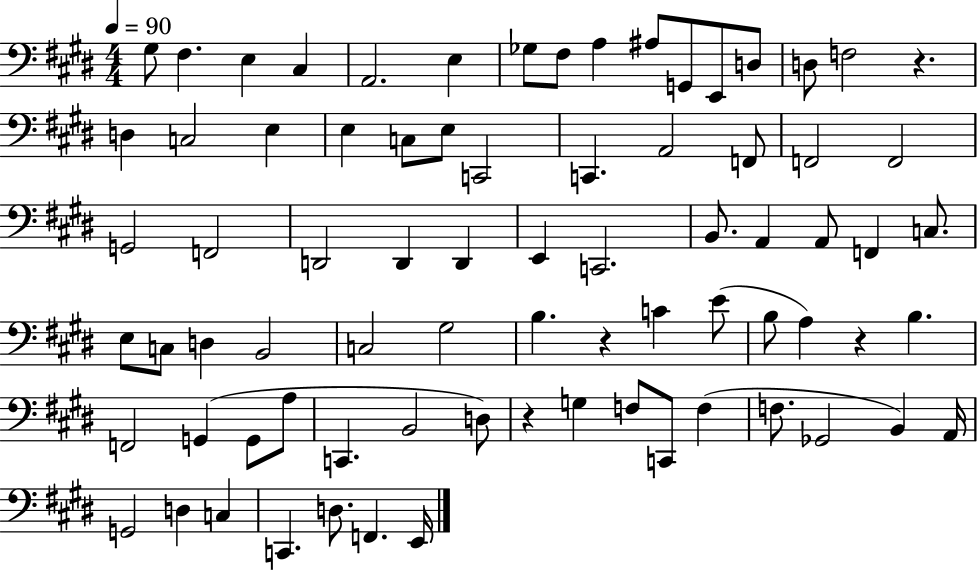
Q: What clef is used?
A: bass